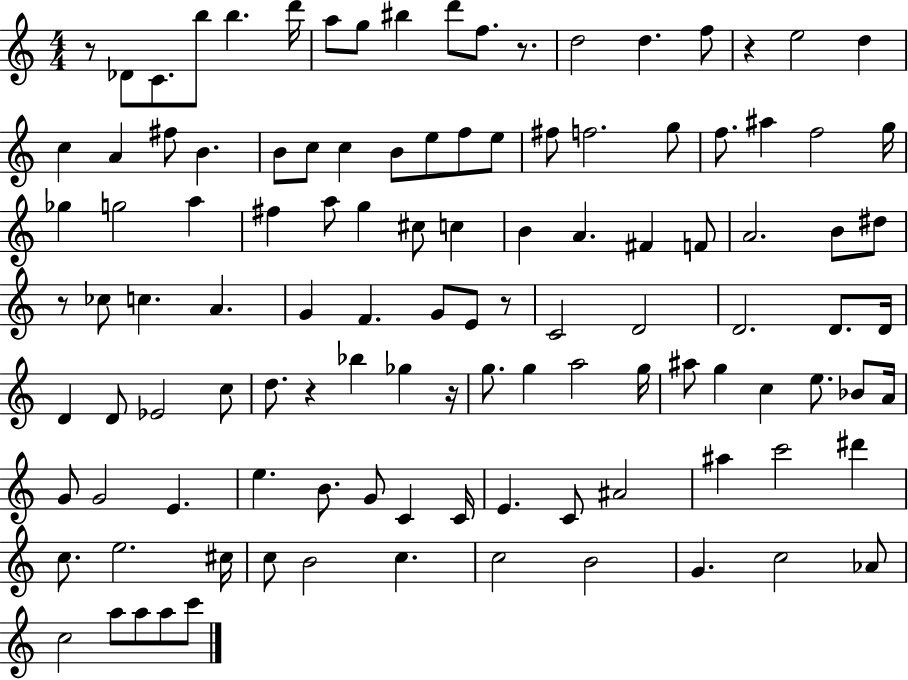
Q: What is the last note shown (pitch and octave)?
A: C6